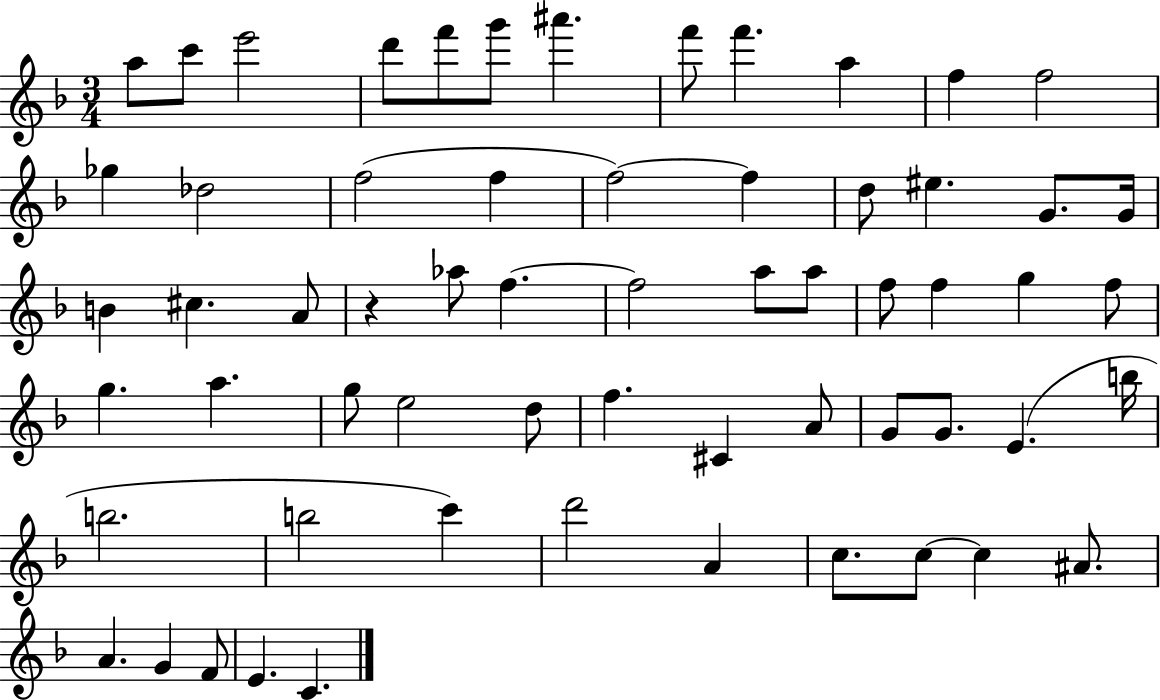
A5/e C6/e E6/h D6/e F6/e G6/e A#6/q. F6/e F6/q. A5/q F5/q F5/h Gb5/q Db5/h F5/h F5/q F5/h F5/q D5/e E#5/q. G4/e. G4/s B4/q C#5/q. A4/e R/q Ab5/e F5/q. F5/h A5/e A5/e F5/e F5/q G5/q F5/e G5/q. A5/q. G5/e E5/h D5/e F5/q. C#4/q A4/e G4/e G4/e. E4/q. B5/s B5/h. B5/h C6/q D6/h A4/q C5/e. C5/e C5/q A#4/e. A4/q. G4/q F4/e E4/q. C4/q.